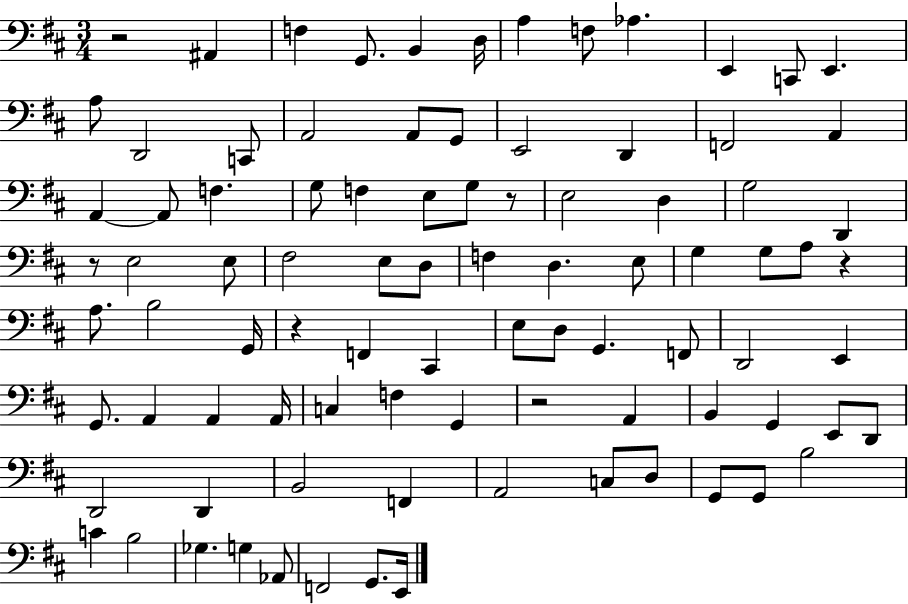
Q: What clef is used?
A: bass